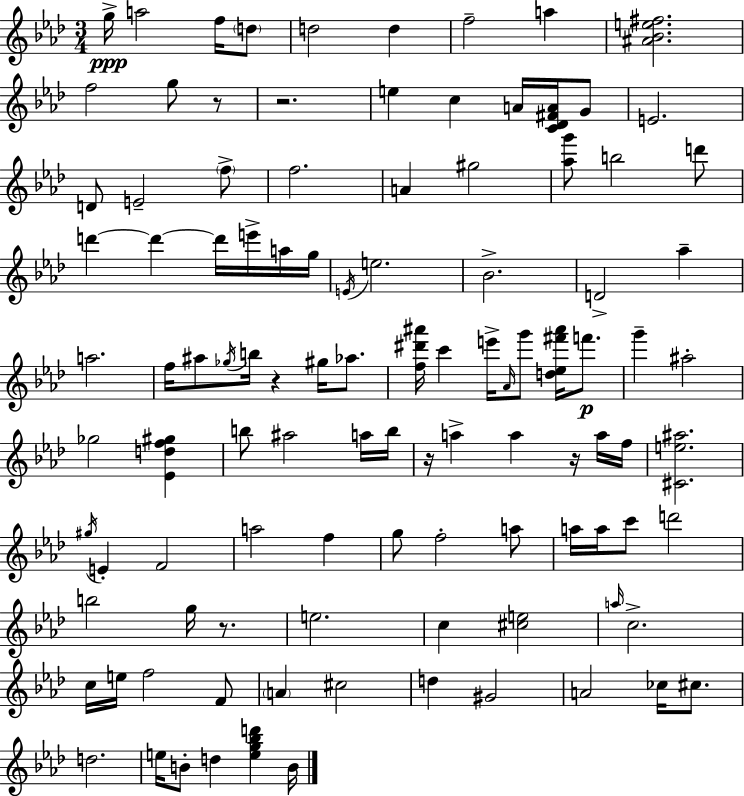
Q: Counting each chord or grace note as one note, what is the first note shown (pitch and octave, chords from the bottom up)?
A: G5